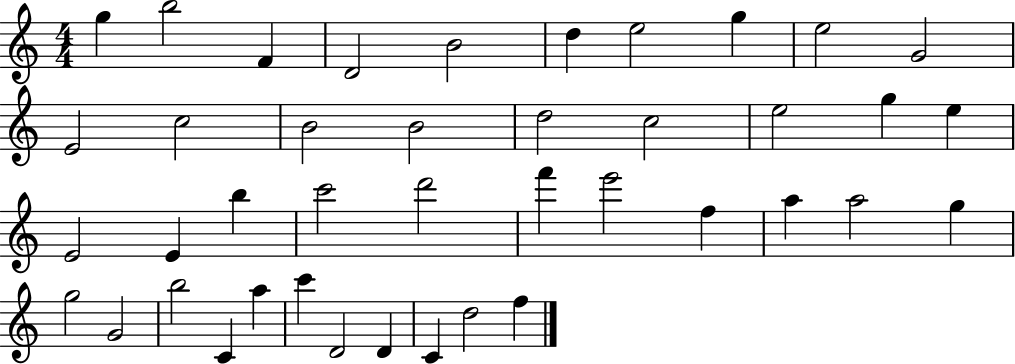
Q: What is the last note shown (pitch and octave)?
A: F5